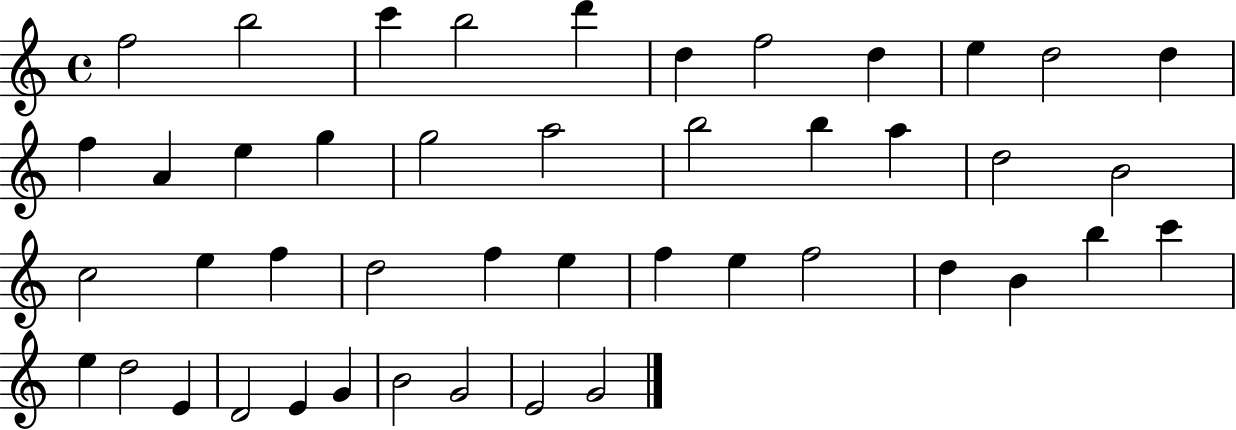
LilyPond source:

{
  \clef treble
  \time 4/4
  \defaultTimeSignature
  \key c \major
  f''2 b''2 | c'''4 b''2 d'''4 | d''4 f''2 d''4 | e''4 d''2 d''4 | \break f''4 a'4 e''4 g''4 | g''2 a''2 | b''2 b''4 a''4 | d''2 b'2 | \break c''2 e''4 f''4 | d''2 f''4 e''4 | f''4 e''4 f''2 | d''4 b'4 b''4 c'''4 | \break e''4 d''2 e'4 | d'2 e'4 g'4 | b'2 g'2 | e'2 g'2 | \break \bar "|."
}